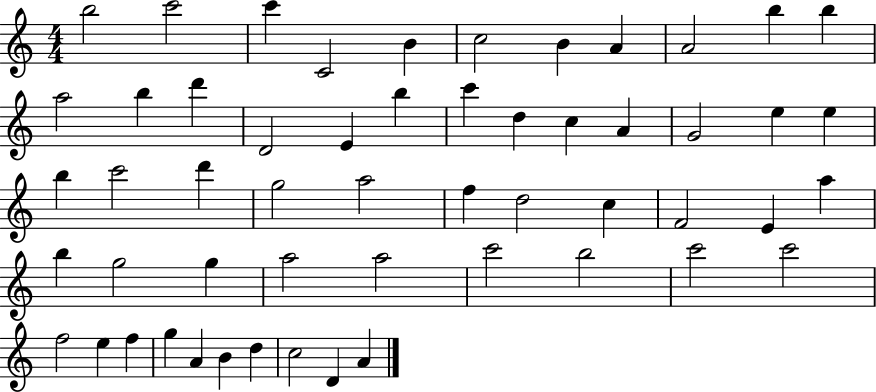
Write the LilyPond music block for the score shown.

{
  \clef treble
  \numericTimeSignature
  \time 4/4
  \key c \major
  b''2 c'''2 | c'''4 c'2 b'4 | c''2 b'4 a'4 | a'2 b''4 b''4 | \break a''2 b''4 d'''4 | d'2 e'4 b''4 | c'''4 d''4 c''4 a'4 | g'2 e''4 e''4 | \break b''4 c'''2 d'''4 | g''2 a''2 | f''4 d''2 c''4 | f'2 e'4 a''4 | \break b''4 g''2 g''4 | a''2 a''2 | c'''2 b''2 | c'''2 c'''2 | \break f''2 e''4 f''4 | g''4 a'4 b'4 d''4 | c''2 d'4 a'4 | \bar "|."
}